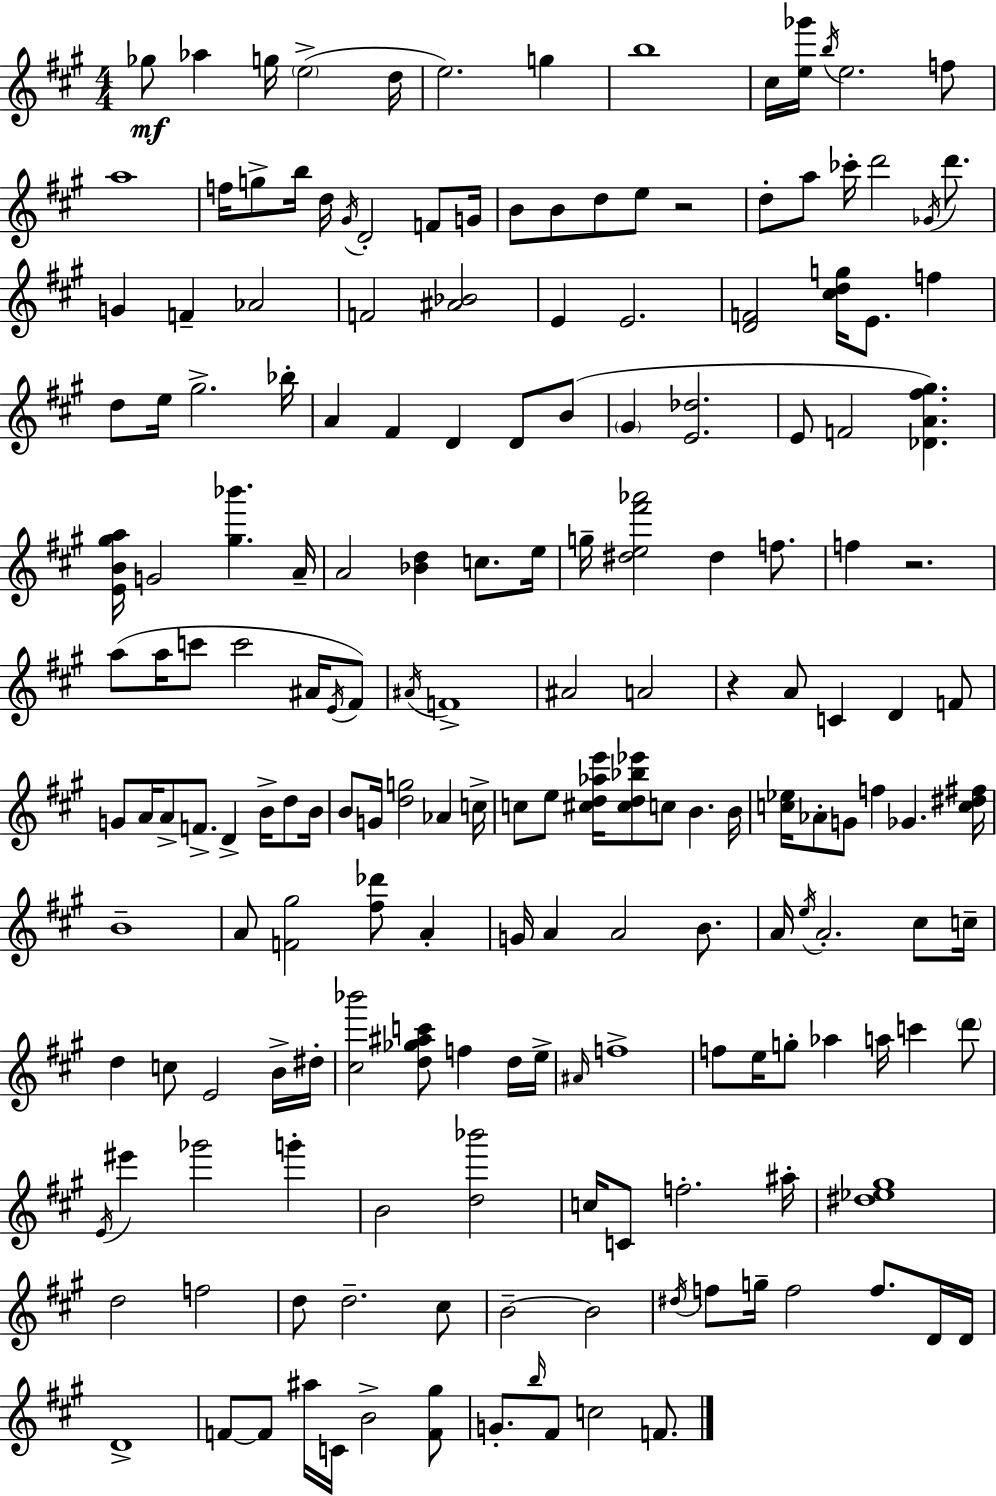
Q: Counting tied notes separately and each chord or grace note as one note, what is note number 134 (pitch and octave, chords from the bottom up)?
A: D5